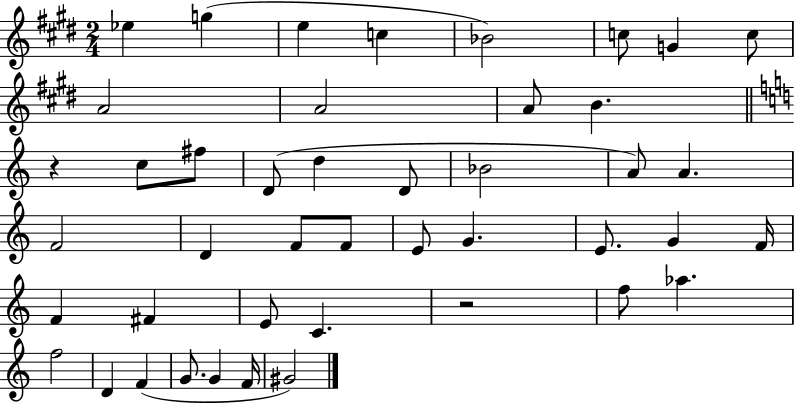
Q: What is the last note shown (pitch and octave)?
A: G#4